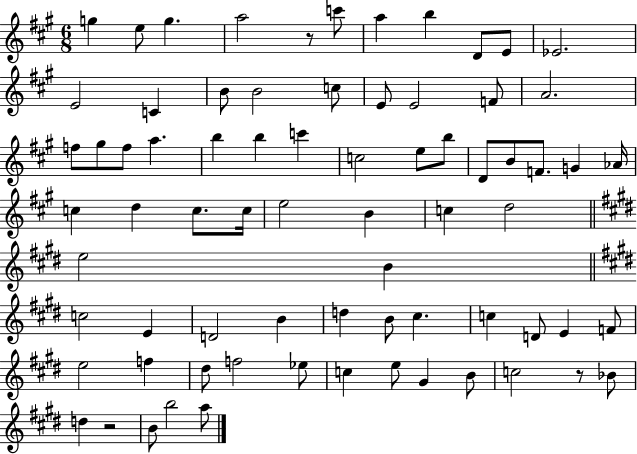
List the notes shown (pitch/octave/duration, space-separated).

G5/q E5/e G5/q. A5/h R/e C6/e A5/q B5/q D4/e E4/e Eb4/h. E4/h C4/q B4/e B4/h C5/e E4/e E4/h F4/e A4/h. F5/e G#5/e F5/e A5/q. B5/q B5/q C6/q C5/h E5/e B5/e D4/e B4/e F4/e. G4/q Ab4/s C5/q D5/q C5/e. C5/s E5/h B4/q C5/q D5/h E5/h B4/q C5/h E4/q D4/h B4/q D5/q B4/e C#5/q. C5/q D4/e E4/q F4/e E5/h F5/q D#5/e F5/h Eb5/e C5/q E5/e G#4/q B4/e C5/h R/e Bb4/e D5/q R/h B4/e B5/h A5/e